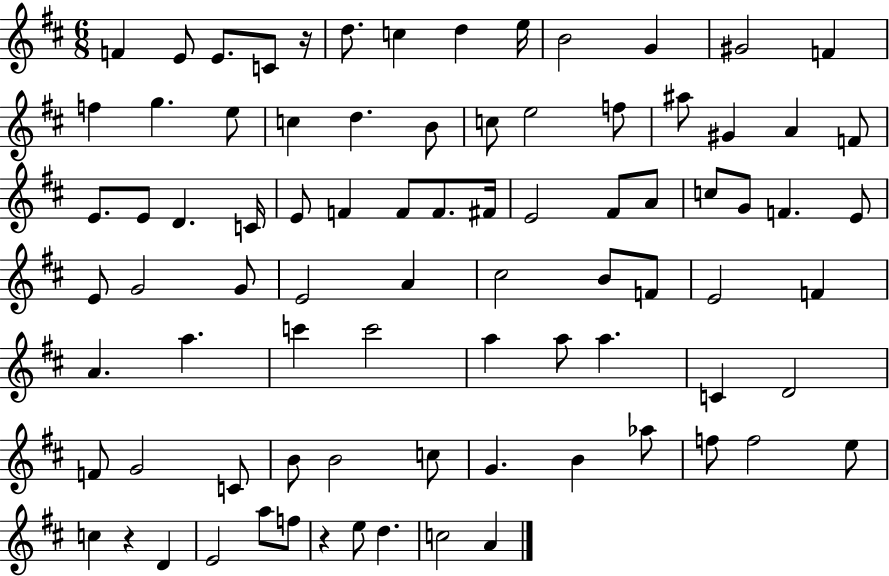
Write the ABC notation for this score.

X:1
T:
M:6/8
L:1/8
K:D
=F2 E E3/2 =C z/2 | d3/2 =c2 d2 e/2 | B4 G2 | ^G4 =F2 |
=f2 g3 e | =c2 d3 B | =c e4 =f | ^a ^G2 =A2 =F |
E3/2 E D3 =C/2 | E =F2 =F =F3/2 ^F/2 | E4 F A | =c G =F3 E |
E G4 G | E4 A2 | c4 B =F | E4 =F2 |
A3 a3 | =c'2 =c'4 | a2 a a3 | =C2 D4 |
=F G4 =C | B B4 =c | G3 B2 _a | =f =f4 e |
=c2 z2 D2 | E4 a =f | z2 e d3 | =c4 A2 |]